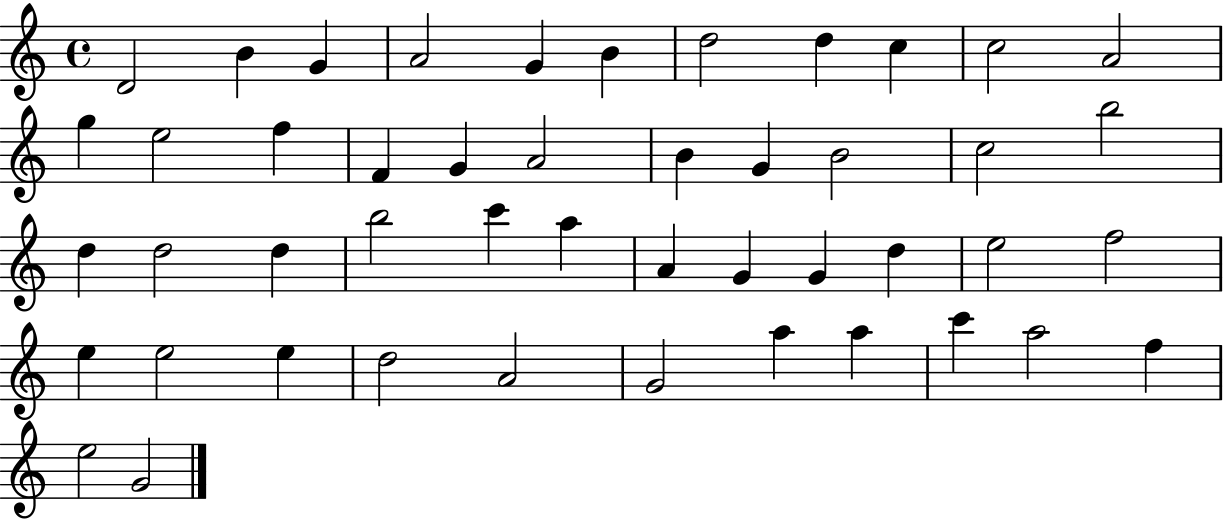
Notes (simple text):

D4/h B4/q G4/q A4/h G4/q B4/q D5/h D5/q C5/q C5/h A4/h G5/q E5/h F5/q F4/q G4/q A4/h B4/q G4/q B4/h C5/h B5/h D5/q D5/h D5/q B5/h C6/q A5/q A4/q G4/q G4/q D5/q E5/h F5/h E5/q E5/h E5/q D5/h A4/h G4/h A5/q A5/q C6/q A5/h F5/q E5/h G4/h